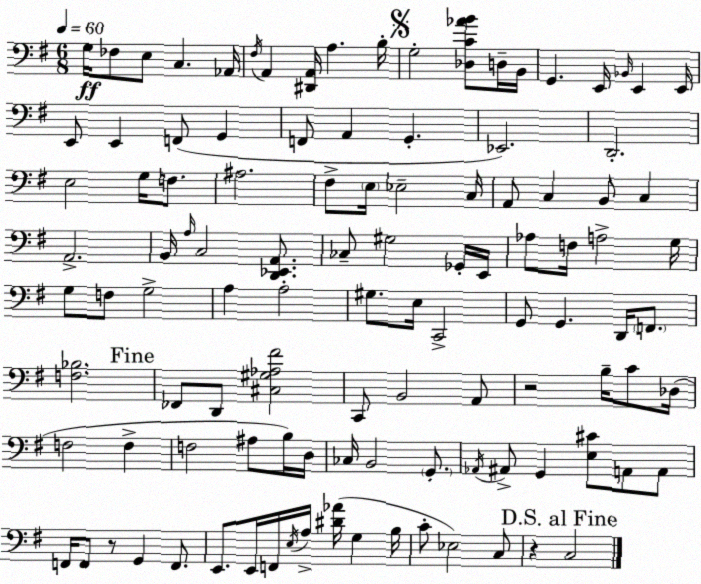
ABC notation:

X:1
T:
M:6/8
L:1/8
Q:1/4=60
K:G clef=bass
!ff!G,/2 _F, E, C,3 _A,,/2 | {/F,/2} A,,2 [^D,,A,,]/2 A,3 .B,/2 !segno!| .G,4 [_D,C_AB] !tenuto!=D,/2 B,,/2 | G,,3 E,,/2 {_B,,/2} E,,2 E,,/2 |
E,, E,,2 (=F,, G,,2 | =F,, A,,2 .G,,3 | _E,,6) | .D,,6 |
E,4 G,/2 =F,3/2 | ^A,6 | !accent!F, E,/2 !tenuto!_E,4 C,/2 | A,, C,2 B,, C,2 |
!accent!A,,6 | B,,/2 {A,/2} C,4 [D,,_E,,A,,]3/2 | !tenuto!_C, ^G,4 ._G,,/2 E,,/2 | _A, =F,/2 !accent!=A,4 G,/2 |
G, =F, !accent!G,4 | A,2 .A,4 | ^G,3/2 E,/2 !accent!C,,4 | G,, G,,3 D,,/2 =F,,3/2 |
[=F,_B,]6 "^Fine"| _F,, D,, [^C,^G,_A,^F]4 | C,, B,,4 A,, | z4 !tenuto!B,/2 C (_D,/2 |
=F,4 !accent!=F,2 | =F,4 ^A, B,/2) D,/2 | _C,/2 B,,4 .G,,3/2 | {/_A,,/2} !accent!^A,, G,,2 [E,^C] =A,, =A,, |
=F,,/2 =F,, z G,,2 =F,,3/2 | E,,3/2 E,,/2 =F,,/2 {/E,/2} !accent!A,/2 ([^D_A]/2 G,2 B,/2 | .C _E,4) C, | z2 C,4 "^D.S. al Fine"|]